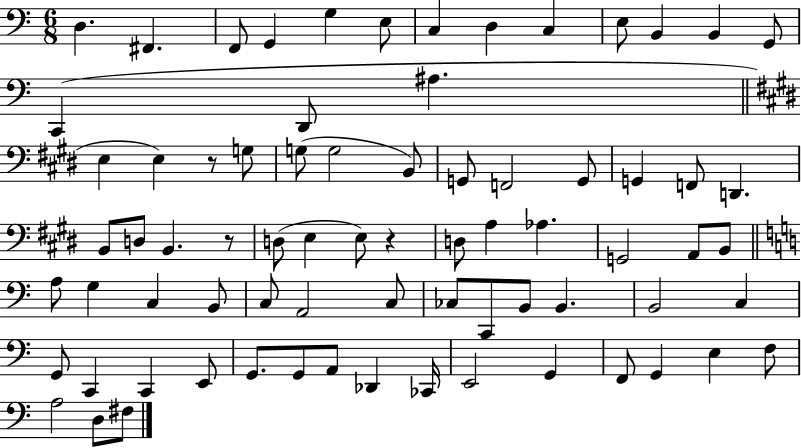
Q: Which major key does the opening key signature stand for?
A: C major